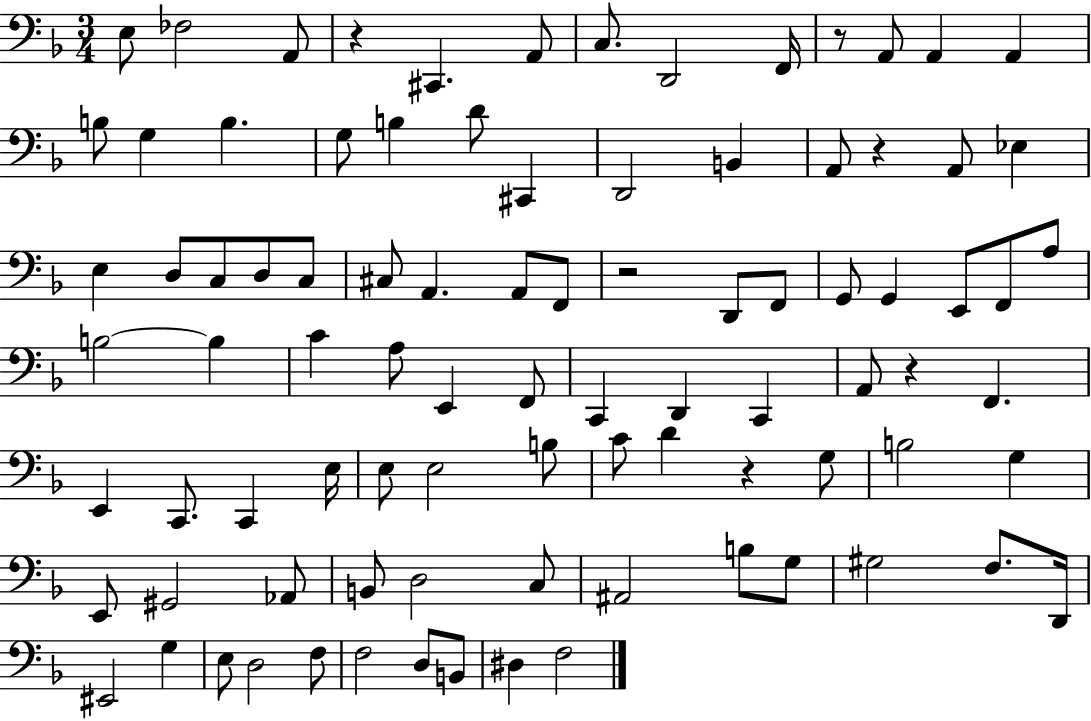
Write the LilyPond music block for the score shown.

{
  \clef bass
  \numericTimeSignature
  \time 3/4
  \key f \major
  e8 fes2 a,8 | r4 cis,4. a,8 | c8. d,2 f,16 | r8 a,8 a,4 a,4 | \break b8 g4 b4. | g8 b4 d'8 cis,4 | d,2 b,4 | a,8 r4 a,8 ees4 | \break e4 d8 c8 d8 c8 | cis8 a,4. a,8 f,8 | r2 d,8 f,8 | g,8 g,4 e,8 f,8 a8 | \break b2~ b4 | c'4 a8 e,4 f,8 | c,4 d,4 c,4 | a,8 r4 f,4. | \break e,4 c,8. c,4 e16 | e8 e2 b8 | c'8 d'4 r4 g8 | b2 g4 | \break e,8 gis,2 aes,8 | b,8 d2 c8 | ais,2 b8 g8 | gis2 f8. d,16 | \break eis,2 g4 | e8 d2 f8 | f2 d8 b,8 | dis4 f2 | \break \bar "|."
}